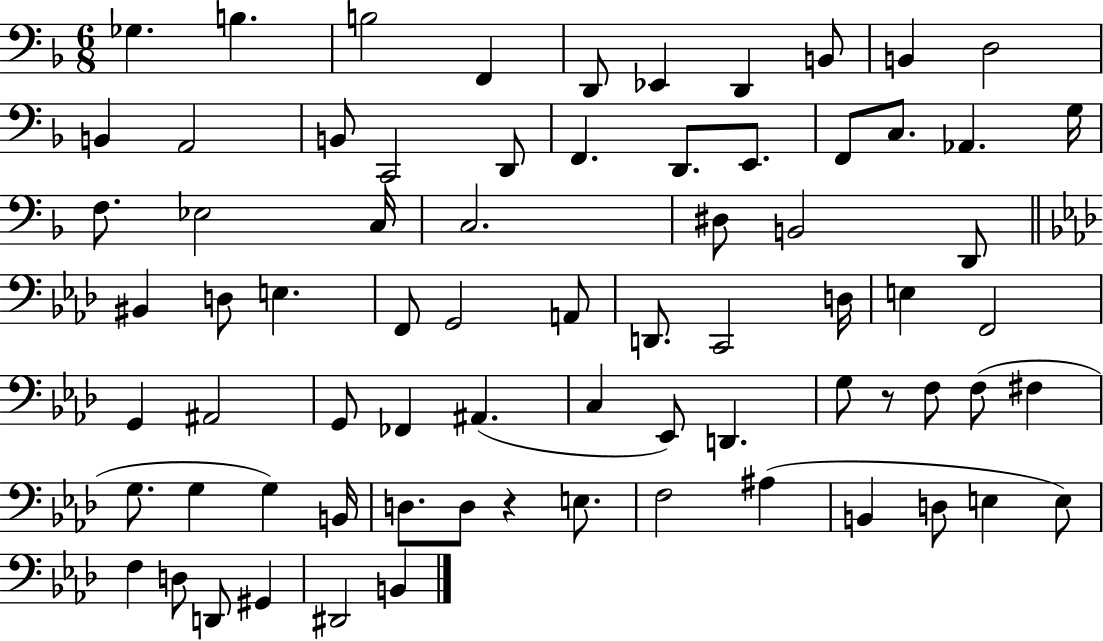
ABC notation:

X:1
T:
M:6/8
L:1/8
K:F clef=bass
_G,3 =B,3 | =B,4 F,,2 | D,, _E,,2 D,,2 =B,, | =B,,2 D,4 |
=B,,2 A,,4 | =B,, C,,4 D,, | F,,3 D,,3/2 E,,3/2 | F,, C,3/2 _A,,3 G,/2 |
F,3/2 _E,4 C,/2 | C,6 | ^D, =B,,4 =D,, ||
K:Ab clef=bass
^B,,2 =D, =E,3 | F,, G,,4 =A,, | =D,,3/2 C,,4 =D,/2 | =E,2 F,,4 |
G,,2 ^A,,4 | G,, _F,,2 (^A,,3 | C,2 E,,) =D,,3 | G, z F, (F, ^F,2 |
G,3/2 G,2 G,2) =B,,/2 | =D,3/2 =D, z2 =E,3/2 | F,4 (^A,2 | =B,,2 =D, =E,2 =E,) |
F,2 =D, =D,, ^G,,2 | ^D,,4 =B,,2 |]